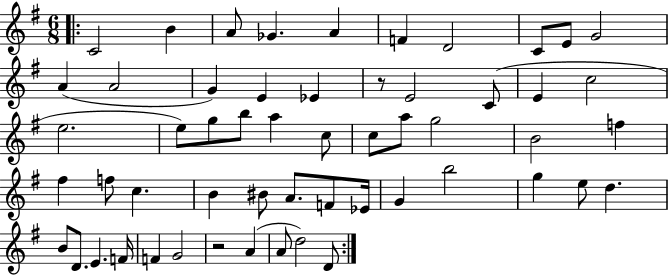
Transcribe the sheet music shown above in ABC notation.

X:1
T:
M:6/8
L:1/8
K:G
|: C4 B2 | A _G3 A2 | =F2 D4 | C E G4 |
(A2 A4 | G2) E2 _E2 | z E4 (C | E2 c4 |
e6 | e) g b a2 c | c a g4 | B4 =f2 |
f2 =f c3 | B2 ^B A3/2 =F _E/2 | G2 b4 | g2 e d3 |
B D3/2 E3 =F/2 | =F2 G4 | z4 (A2 | A d4) D :|